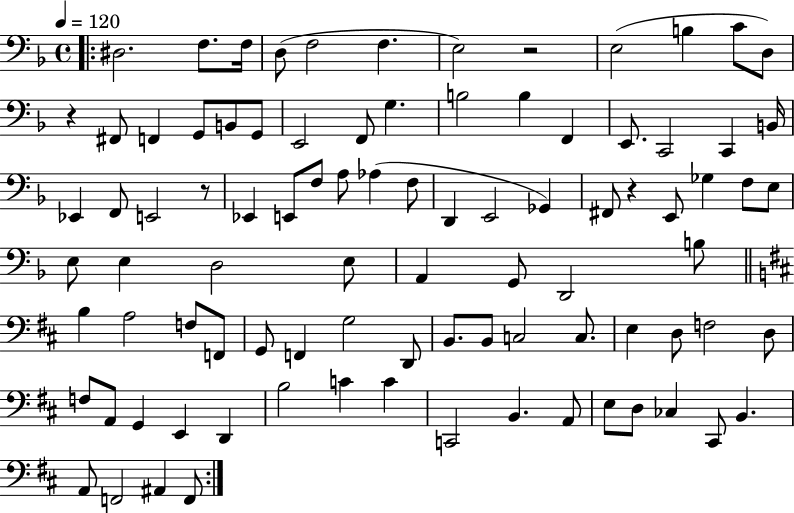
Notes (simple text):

D#3/h. F3/e. F3/s D3/e F3/h F3/q. E3/h R/h E3/h B3/q C4/e D3/e R/q F#2/e F2/q G2/e B2/e G2/e E2/h F2/e G3/q. B3/h B3/q F2/q E2/e. C2/h C2/q B2/s Eb2/q F2/e E2/h R/e Eb2/q E2/e F3/e A3/e Ab3/q F3/e D2/q E2/h Gb2/q F#2/e R/q E2/e Gb3/q F3/e E3/e E3/e E3/q D3/h E3/e A2/q G2/e D2/h B3/e B3/q A3/h F3/e F2/e G2/e F2/q G3/h D2/e B2/e. B2/e C3/h C3/e. E3/q D3/e F3/h D3/e F3/e A2/e G2/q E2/q D2/q B3/h C4/q C4/q C2/h B2/q. A2/e E3/e D3/e Cb3/q C#2/e B2/q. A2/e F2/h A#2/q F2/e